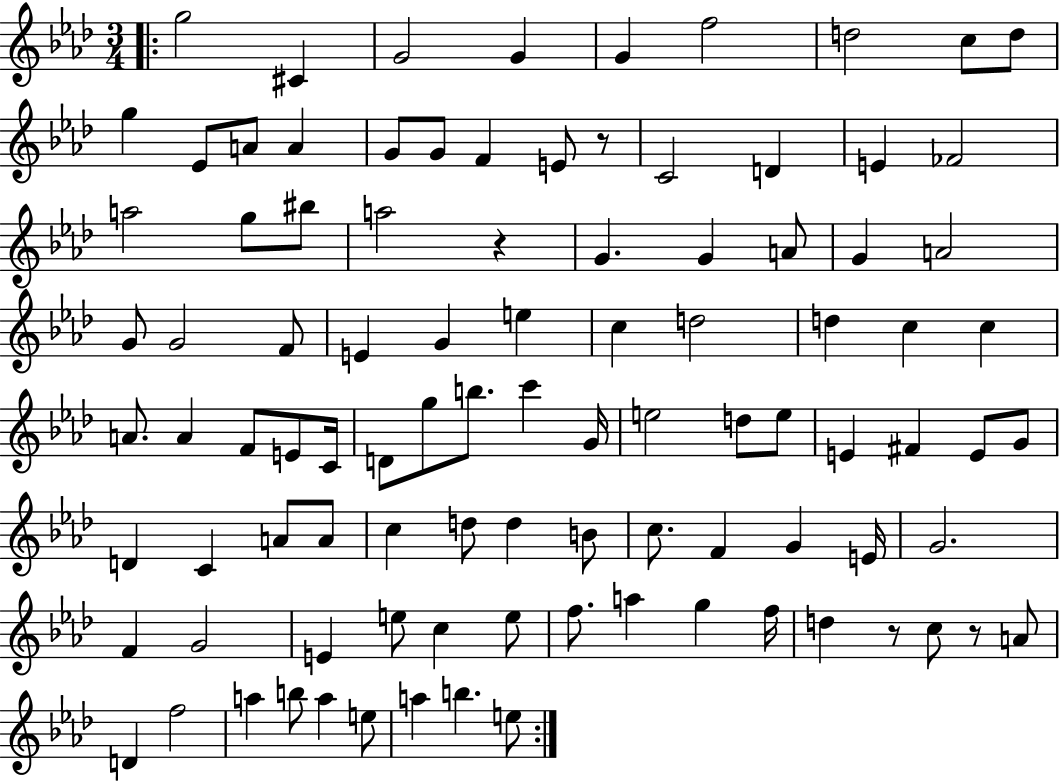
X:1
T:
M:3/4
L:1/8
K:Ab
|: g4 ^C2 | G4 G2 | G2 f4 | =d4 c =d |
g2 E =A =A2 | G G F2 =E z | C4 =D2 | =E2 _F4 |
=a4 g ^b | =a4 z2 | G3 G2 =A | G2 =A4 |
G G4 F | =E2 G2 =e2 | c2 =d4 | =d2 c2 c2 |
=A3/2 =A2 F =E C/2 | =D g =b3/2 c'2 G/2 | =e4 =d =e | =E2 ^F2 =E G |
=D2 C2 =A =A | c2 =d =d2 =B | c3/2 F2 G2 =E/2 | G6 |
F2 G4 | =E2 =e c2 =e | f3/2 =a2 g2 f/2 | =d2 z c z =A |
=D2 f4 | =a2 =b =a2 =e | =a2 =b3 =e :|